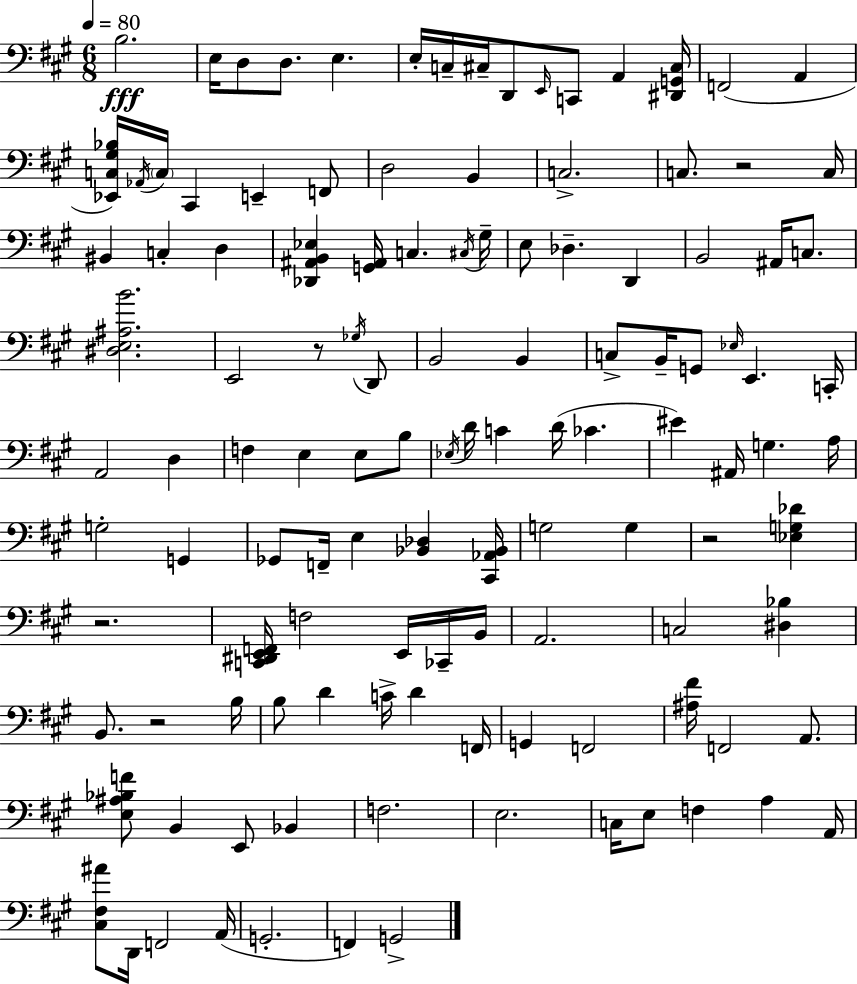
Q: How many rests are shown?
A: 5